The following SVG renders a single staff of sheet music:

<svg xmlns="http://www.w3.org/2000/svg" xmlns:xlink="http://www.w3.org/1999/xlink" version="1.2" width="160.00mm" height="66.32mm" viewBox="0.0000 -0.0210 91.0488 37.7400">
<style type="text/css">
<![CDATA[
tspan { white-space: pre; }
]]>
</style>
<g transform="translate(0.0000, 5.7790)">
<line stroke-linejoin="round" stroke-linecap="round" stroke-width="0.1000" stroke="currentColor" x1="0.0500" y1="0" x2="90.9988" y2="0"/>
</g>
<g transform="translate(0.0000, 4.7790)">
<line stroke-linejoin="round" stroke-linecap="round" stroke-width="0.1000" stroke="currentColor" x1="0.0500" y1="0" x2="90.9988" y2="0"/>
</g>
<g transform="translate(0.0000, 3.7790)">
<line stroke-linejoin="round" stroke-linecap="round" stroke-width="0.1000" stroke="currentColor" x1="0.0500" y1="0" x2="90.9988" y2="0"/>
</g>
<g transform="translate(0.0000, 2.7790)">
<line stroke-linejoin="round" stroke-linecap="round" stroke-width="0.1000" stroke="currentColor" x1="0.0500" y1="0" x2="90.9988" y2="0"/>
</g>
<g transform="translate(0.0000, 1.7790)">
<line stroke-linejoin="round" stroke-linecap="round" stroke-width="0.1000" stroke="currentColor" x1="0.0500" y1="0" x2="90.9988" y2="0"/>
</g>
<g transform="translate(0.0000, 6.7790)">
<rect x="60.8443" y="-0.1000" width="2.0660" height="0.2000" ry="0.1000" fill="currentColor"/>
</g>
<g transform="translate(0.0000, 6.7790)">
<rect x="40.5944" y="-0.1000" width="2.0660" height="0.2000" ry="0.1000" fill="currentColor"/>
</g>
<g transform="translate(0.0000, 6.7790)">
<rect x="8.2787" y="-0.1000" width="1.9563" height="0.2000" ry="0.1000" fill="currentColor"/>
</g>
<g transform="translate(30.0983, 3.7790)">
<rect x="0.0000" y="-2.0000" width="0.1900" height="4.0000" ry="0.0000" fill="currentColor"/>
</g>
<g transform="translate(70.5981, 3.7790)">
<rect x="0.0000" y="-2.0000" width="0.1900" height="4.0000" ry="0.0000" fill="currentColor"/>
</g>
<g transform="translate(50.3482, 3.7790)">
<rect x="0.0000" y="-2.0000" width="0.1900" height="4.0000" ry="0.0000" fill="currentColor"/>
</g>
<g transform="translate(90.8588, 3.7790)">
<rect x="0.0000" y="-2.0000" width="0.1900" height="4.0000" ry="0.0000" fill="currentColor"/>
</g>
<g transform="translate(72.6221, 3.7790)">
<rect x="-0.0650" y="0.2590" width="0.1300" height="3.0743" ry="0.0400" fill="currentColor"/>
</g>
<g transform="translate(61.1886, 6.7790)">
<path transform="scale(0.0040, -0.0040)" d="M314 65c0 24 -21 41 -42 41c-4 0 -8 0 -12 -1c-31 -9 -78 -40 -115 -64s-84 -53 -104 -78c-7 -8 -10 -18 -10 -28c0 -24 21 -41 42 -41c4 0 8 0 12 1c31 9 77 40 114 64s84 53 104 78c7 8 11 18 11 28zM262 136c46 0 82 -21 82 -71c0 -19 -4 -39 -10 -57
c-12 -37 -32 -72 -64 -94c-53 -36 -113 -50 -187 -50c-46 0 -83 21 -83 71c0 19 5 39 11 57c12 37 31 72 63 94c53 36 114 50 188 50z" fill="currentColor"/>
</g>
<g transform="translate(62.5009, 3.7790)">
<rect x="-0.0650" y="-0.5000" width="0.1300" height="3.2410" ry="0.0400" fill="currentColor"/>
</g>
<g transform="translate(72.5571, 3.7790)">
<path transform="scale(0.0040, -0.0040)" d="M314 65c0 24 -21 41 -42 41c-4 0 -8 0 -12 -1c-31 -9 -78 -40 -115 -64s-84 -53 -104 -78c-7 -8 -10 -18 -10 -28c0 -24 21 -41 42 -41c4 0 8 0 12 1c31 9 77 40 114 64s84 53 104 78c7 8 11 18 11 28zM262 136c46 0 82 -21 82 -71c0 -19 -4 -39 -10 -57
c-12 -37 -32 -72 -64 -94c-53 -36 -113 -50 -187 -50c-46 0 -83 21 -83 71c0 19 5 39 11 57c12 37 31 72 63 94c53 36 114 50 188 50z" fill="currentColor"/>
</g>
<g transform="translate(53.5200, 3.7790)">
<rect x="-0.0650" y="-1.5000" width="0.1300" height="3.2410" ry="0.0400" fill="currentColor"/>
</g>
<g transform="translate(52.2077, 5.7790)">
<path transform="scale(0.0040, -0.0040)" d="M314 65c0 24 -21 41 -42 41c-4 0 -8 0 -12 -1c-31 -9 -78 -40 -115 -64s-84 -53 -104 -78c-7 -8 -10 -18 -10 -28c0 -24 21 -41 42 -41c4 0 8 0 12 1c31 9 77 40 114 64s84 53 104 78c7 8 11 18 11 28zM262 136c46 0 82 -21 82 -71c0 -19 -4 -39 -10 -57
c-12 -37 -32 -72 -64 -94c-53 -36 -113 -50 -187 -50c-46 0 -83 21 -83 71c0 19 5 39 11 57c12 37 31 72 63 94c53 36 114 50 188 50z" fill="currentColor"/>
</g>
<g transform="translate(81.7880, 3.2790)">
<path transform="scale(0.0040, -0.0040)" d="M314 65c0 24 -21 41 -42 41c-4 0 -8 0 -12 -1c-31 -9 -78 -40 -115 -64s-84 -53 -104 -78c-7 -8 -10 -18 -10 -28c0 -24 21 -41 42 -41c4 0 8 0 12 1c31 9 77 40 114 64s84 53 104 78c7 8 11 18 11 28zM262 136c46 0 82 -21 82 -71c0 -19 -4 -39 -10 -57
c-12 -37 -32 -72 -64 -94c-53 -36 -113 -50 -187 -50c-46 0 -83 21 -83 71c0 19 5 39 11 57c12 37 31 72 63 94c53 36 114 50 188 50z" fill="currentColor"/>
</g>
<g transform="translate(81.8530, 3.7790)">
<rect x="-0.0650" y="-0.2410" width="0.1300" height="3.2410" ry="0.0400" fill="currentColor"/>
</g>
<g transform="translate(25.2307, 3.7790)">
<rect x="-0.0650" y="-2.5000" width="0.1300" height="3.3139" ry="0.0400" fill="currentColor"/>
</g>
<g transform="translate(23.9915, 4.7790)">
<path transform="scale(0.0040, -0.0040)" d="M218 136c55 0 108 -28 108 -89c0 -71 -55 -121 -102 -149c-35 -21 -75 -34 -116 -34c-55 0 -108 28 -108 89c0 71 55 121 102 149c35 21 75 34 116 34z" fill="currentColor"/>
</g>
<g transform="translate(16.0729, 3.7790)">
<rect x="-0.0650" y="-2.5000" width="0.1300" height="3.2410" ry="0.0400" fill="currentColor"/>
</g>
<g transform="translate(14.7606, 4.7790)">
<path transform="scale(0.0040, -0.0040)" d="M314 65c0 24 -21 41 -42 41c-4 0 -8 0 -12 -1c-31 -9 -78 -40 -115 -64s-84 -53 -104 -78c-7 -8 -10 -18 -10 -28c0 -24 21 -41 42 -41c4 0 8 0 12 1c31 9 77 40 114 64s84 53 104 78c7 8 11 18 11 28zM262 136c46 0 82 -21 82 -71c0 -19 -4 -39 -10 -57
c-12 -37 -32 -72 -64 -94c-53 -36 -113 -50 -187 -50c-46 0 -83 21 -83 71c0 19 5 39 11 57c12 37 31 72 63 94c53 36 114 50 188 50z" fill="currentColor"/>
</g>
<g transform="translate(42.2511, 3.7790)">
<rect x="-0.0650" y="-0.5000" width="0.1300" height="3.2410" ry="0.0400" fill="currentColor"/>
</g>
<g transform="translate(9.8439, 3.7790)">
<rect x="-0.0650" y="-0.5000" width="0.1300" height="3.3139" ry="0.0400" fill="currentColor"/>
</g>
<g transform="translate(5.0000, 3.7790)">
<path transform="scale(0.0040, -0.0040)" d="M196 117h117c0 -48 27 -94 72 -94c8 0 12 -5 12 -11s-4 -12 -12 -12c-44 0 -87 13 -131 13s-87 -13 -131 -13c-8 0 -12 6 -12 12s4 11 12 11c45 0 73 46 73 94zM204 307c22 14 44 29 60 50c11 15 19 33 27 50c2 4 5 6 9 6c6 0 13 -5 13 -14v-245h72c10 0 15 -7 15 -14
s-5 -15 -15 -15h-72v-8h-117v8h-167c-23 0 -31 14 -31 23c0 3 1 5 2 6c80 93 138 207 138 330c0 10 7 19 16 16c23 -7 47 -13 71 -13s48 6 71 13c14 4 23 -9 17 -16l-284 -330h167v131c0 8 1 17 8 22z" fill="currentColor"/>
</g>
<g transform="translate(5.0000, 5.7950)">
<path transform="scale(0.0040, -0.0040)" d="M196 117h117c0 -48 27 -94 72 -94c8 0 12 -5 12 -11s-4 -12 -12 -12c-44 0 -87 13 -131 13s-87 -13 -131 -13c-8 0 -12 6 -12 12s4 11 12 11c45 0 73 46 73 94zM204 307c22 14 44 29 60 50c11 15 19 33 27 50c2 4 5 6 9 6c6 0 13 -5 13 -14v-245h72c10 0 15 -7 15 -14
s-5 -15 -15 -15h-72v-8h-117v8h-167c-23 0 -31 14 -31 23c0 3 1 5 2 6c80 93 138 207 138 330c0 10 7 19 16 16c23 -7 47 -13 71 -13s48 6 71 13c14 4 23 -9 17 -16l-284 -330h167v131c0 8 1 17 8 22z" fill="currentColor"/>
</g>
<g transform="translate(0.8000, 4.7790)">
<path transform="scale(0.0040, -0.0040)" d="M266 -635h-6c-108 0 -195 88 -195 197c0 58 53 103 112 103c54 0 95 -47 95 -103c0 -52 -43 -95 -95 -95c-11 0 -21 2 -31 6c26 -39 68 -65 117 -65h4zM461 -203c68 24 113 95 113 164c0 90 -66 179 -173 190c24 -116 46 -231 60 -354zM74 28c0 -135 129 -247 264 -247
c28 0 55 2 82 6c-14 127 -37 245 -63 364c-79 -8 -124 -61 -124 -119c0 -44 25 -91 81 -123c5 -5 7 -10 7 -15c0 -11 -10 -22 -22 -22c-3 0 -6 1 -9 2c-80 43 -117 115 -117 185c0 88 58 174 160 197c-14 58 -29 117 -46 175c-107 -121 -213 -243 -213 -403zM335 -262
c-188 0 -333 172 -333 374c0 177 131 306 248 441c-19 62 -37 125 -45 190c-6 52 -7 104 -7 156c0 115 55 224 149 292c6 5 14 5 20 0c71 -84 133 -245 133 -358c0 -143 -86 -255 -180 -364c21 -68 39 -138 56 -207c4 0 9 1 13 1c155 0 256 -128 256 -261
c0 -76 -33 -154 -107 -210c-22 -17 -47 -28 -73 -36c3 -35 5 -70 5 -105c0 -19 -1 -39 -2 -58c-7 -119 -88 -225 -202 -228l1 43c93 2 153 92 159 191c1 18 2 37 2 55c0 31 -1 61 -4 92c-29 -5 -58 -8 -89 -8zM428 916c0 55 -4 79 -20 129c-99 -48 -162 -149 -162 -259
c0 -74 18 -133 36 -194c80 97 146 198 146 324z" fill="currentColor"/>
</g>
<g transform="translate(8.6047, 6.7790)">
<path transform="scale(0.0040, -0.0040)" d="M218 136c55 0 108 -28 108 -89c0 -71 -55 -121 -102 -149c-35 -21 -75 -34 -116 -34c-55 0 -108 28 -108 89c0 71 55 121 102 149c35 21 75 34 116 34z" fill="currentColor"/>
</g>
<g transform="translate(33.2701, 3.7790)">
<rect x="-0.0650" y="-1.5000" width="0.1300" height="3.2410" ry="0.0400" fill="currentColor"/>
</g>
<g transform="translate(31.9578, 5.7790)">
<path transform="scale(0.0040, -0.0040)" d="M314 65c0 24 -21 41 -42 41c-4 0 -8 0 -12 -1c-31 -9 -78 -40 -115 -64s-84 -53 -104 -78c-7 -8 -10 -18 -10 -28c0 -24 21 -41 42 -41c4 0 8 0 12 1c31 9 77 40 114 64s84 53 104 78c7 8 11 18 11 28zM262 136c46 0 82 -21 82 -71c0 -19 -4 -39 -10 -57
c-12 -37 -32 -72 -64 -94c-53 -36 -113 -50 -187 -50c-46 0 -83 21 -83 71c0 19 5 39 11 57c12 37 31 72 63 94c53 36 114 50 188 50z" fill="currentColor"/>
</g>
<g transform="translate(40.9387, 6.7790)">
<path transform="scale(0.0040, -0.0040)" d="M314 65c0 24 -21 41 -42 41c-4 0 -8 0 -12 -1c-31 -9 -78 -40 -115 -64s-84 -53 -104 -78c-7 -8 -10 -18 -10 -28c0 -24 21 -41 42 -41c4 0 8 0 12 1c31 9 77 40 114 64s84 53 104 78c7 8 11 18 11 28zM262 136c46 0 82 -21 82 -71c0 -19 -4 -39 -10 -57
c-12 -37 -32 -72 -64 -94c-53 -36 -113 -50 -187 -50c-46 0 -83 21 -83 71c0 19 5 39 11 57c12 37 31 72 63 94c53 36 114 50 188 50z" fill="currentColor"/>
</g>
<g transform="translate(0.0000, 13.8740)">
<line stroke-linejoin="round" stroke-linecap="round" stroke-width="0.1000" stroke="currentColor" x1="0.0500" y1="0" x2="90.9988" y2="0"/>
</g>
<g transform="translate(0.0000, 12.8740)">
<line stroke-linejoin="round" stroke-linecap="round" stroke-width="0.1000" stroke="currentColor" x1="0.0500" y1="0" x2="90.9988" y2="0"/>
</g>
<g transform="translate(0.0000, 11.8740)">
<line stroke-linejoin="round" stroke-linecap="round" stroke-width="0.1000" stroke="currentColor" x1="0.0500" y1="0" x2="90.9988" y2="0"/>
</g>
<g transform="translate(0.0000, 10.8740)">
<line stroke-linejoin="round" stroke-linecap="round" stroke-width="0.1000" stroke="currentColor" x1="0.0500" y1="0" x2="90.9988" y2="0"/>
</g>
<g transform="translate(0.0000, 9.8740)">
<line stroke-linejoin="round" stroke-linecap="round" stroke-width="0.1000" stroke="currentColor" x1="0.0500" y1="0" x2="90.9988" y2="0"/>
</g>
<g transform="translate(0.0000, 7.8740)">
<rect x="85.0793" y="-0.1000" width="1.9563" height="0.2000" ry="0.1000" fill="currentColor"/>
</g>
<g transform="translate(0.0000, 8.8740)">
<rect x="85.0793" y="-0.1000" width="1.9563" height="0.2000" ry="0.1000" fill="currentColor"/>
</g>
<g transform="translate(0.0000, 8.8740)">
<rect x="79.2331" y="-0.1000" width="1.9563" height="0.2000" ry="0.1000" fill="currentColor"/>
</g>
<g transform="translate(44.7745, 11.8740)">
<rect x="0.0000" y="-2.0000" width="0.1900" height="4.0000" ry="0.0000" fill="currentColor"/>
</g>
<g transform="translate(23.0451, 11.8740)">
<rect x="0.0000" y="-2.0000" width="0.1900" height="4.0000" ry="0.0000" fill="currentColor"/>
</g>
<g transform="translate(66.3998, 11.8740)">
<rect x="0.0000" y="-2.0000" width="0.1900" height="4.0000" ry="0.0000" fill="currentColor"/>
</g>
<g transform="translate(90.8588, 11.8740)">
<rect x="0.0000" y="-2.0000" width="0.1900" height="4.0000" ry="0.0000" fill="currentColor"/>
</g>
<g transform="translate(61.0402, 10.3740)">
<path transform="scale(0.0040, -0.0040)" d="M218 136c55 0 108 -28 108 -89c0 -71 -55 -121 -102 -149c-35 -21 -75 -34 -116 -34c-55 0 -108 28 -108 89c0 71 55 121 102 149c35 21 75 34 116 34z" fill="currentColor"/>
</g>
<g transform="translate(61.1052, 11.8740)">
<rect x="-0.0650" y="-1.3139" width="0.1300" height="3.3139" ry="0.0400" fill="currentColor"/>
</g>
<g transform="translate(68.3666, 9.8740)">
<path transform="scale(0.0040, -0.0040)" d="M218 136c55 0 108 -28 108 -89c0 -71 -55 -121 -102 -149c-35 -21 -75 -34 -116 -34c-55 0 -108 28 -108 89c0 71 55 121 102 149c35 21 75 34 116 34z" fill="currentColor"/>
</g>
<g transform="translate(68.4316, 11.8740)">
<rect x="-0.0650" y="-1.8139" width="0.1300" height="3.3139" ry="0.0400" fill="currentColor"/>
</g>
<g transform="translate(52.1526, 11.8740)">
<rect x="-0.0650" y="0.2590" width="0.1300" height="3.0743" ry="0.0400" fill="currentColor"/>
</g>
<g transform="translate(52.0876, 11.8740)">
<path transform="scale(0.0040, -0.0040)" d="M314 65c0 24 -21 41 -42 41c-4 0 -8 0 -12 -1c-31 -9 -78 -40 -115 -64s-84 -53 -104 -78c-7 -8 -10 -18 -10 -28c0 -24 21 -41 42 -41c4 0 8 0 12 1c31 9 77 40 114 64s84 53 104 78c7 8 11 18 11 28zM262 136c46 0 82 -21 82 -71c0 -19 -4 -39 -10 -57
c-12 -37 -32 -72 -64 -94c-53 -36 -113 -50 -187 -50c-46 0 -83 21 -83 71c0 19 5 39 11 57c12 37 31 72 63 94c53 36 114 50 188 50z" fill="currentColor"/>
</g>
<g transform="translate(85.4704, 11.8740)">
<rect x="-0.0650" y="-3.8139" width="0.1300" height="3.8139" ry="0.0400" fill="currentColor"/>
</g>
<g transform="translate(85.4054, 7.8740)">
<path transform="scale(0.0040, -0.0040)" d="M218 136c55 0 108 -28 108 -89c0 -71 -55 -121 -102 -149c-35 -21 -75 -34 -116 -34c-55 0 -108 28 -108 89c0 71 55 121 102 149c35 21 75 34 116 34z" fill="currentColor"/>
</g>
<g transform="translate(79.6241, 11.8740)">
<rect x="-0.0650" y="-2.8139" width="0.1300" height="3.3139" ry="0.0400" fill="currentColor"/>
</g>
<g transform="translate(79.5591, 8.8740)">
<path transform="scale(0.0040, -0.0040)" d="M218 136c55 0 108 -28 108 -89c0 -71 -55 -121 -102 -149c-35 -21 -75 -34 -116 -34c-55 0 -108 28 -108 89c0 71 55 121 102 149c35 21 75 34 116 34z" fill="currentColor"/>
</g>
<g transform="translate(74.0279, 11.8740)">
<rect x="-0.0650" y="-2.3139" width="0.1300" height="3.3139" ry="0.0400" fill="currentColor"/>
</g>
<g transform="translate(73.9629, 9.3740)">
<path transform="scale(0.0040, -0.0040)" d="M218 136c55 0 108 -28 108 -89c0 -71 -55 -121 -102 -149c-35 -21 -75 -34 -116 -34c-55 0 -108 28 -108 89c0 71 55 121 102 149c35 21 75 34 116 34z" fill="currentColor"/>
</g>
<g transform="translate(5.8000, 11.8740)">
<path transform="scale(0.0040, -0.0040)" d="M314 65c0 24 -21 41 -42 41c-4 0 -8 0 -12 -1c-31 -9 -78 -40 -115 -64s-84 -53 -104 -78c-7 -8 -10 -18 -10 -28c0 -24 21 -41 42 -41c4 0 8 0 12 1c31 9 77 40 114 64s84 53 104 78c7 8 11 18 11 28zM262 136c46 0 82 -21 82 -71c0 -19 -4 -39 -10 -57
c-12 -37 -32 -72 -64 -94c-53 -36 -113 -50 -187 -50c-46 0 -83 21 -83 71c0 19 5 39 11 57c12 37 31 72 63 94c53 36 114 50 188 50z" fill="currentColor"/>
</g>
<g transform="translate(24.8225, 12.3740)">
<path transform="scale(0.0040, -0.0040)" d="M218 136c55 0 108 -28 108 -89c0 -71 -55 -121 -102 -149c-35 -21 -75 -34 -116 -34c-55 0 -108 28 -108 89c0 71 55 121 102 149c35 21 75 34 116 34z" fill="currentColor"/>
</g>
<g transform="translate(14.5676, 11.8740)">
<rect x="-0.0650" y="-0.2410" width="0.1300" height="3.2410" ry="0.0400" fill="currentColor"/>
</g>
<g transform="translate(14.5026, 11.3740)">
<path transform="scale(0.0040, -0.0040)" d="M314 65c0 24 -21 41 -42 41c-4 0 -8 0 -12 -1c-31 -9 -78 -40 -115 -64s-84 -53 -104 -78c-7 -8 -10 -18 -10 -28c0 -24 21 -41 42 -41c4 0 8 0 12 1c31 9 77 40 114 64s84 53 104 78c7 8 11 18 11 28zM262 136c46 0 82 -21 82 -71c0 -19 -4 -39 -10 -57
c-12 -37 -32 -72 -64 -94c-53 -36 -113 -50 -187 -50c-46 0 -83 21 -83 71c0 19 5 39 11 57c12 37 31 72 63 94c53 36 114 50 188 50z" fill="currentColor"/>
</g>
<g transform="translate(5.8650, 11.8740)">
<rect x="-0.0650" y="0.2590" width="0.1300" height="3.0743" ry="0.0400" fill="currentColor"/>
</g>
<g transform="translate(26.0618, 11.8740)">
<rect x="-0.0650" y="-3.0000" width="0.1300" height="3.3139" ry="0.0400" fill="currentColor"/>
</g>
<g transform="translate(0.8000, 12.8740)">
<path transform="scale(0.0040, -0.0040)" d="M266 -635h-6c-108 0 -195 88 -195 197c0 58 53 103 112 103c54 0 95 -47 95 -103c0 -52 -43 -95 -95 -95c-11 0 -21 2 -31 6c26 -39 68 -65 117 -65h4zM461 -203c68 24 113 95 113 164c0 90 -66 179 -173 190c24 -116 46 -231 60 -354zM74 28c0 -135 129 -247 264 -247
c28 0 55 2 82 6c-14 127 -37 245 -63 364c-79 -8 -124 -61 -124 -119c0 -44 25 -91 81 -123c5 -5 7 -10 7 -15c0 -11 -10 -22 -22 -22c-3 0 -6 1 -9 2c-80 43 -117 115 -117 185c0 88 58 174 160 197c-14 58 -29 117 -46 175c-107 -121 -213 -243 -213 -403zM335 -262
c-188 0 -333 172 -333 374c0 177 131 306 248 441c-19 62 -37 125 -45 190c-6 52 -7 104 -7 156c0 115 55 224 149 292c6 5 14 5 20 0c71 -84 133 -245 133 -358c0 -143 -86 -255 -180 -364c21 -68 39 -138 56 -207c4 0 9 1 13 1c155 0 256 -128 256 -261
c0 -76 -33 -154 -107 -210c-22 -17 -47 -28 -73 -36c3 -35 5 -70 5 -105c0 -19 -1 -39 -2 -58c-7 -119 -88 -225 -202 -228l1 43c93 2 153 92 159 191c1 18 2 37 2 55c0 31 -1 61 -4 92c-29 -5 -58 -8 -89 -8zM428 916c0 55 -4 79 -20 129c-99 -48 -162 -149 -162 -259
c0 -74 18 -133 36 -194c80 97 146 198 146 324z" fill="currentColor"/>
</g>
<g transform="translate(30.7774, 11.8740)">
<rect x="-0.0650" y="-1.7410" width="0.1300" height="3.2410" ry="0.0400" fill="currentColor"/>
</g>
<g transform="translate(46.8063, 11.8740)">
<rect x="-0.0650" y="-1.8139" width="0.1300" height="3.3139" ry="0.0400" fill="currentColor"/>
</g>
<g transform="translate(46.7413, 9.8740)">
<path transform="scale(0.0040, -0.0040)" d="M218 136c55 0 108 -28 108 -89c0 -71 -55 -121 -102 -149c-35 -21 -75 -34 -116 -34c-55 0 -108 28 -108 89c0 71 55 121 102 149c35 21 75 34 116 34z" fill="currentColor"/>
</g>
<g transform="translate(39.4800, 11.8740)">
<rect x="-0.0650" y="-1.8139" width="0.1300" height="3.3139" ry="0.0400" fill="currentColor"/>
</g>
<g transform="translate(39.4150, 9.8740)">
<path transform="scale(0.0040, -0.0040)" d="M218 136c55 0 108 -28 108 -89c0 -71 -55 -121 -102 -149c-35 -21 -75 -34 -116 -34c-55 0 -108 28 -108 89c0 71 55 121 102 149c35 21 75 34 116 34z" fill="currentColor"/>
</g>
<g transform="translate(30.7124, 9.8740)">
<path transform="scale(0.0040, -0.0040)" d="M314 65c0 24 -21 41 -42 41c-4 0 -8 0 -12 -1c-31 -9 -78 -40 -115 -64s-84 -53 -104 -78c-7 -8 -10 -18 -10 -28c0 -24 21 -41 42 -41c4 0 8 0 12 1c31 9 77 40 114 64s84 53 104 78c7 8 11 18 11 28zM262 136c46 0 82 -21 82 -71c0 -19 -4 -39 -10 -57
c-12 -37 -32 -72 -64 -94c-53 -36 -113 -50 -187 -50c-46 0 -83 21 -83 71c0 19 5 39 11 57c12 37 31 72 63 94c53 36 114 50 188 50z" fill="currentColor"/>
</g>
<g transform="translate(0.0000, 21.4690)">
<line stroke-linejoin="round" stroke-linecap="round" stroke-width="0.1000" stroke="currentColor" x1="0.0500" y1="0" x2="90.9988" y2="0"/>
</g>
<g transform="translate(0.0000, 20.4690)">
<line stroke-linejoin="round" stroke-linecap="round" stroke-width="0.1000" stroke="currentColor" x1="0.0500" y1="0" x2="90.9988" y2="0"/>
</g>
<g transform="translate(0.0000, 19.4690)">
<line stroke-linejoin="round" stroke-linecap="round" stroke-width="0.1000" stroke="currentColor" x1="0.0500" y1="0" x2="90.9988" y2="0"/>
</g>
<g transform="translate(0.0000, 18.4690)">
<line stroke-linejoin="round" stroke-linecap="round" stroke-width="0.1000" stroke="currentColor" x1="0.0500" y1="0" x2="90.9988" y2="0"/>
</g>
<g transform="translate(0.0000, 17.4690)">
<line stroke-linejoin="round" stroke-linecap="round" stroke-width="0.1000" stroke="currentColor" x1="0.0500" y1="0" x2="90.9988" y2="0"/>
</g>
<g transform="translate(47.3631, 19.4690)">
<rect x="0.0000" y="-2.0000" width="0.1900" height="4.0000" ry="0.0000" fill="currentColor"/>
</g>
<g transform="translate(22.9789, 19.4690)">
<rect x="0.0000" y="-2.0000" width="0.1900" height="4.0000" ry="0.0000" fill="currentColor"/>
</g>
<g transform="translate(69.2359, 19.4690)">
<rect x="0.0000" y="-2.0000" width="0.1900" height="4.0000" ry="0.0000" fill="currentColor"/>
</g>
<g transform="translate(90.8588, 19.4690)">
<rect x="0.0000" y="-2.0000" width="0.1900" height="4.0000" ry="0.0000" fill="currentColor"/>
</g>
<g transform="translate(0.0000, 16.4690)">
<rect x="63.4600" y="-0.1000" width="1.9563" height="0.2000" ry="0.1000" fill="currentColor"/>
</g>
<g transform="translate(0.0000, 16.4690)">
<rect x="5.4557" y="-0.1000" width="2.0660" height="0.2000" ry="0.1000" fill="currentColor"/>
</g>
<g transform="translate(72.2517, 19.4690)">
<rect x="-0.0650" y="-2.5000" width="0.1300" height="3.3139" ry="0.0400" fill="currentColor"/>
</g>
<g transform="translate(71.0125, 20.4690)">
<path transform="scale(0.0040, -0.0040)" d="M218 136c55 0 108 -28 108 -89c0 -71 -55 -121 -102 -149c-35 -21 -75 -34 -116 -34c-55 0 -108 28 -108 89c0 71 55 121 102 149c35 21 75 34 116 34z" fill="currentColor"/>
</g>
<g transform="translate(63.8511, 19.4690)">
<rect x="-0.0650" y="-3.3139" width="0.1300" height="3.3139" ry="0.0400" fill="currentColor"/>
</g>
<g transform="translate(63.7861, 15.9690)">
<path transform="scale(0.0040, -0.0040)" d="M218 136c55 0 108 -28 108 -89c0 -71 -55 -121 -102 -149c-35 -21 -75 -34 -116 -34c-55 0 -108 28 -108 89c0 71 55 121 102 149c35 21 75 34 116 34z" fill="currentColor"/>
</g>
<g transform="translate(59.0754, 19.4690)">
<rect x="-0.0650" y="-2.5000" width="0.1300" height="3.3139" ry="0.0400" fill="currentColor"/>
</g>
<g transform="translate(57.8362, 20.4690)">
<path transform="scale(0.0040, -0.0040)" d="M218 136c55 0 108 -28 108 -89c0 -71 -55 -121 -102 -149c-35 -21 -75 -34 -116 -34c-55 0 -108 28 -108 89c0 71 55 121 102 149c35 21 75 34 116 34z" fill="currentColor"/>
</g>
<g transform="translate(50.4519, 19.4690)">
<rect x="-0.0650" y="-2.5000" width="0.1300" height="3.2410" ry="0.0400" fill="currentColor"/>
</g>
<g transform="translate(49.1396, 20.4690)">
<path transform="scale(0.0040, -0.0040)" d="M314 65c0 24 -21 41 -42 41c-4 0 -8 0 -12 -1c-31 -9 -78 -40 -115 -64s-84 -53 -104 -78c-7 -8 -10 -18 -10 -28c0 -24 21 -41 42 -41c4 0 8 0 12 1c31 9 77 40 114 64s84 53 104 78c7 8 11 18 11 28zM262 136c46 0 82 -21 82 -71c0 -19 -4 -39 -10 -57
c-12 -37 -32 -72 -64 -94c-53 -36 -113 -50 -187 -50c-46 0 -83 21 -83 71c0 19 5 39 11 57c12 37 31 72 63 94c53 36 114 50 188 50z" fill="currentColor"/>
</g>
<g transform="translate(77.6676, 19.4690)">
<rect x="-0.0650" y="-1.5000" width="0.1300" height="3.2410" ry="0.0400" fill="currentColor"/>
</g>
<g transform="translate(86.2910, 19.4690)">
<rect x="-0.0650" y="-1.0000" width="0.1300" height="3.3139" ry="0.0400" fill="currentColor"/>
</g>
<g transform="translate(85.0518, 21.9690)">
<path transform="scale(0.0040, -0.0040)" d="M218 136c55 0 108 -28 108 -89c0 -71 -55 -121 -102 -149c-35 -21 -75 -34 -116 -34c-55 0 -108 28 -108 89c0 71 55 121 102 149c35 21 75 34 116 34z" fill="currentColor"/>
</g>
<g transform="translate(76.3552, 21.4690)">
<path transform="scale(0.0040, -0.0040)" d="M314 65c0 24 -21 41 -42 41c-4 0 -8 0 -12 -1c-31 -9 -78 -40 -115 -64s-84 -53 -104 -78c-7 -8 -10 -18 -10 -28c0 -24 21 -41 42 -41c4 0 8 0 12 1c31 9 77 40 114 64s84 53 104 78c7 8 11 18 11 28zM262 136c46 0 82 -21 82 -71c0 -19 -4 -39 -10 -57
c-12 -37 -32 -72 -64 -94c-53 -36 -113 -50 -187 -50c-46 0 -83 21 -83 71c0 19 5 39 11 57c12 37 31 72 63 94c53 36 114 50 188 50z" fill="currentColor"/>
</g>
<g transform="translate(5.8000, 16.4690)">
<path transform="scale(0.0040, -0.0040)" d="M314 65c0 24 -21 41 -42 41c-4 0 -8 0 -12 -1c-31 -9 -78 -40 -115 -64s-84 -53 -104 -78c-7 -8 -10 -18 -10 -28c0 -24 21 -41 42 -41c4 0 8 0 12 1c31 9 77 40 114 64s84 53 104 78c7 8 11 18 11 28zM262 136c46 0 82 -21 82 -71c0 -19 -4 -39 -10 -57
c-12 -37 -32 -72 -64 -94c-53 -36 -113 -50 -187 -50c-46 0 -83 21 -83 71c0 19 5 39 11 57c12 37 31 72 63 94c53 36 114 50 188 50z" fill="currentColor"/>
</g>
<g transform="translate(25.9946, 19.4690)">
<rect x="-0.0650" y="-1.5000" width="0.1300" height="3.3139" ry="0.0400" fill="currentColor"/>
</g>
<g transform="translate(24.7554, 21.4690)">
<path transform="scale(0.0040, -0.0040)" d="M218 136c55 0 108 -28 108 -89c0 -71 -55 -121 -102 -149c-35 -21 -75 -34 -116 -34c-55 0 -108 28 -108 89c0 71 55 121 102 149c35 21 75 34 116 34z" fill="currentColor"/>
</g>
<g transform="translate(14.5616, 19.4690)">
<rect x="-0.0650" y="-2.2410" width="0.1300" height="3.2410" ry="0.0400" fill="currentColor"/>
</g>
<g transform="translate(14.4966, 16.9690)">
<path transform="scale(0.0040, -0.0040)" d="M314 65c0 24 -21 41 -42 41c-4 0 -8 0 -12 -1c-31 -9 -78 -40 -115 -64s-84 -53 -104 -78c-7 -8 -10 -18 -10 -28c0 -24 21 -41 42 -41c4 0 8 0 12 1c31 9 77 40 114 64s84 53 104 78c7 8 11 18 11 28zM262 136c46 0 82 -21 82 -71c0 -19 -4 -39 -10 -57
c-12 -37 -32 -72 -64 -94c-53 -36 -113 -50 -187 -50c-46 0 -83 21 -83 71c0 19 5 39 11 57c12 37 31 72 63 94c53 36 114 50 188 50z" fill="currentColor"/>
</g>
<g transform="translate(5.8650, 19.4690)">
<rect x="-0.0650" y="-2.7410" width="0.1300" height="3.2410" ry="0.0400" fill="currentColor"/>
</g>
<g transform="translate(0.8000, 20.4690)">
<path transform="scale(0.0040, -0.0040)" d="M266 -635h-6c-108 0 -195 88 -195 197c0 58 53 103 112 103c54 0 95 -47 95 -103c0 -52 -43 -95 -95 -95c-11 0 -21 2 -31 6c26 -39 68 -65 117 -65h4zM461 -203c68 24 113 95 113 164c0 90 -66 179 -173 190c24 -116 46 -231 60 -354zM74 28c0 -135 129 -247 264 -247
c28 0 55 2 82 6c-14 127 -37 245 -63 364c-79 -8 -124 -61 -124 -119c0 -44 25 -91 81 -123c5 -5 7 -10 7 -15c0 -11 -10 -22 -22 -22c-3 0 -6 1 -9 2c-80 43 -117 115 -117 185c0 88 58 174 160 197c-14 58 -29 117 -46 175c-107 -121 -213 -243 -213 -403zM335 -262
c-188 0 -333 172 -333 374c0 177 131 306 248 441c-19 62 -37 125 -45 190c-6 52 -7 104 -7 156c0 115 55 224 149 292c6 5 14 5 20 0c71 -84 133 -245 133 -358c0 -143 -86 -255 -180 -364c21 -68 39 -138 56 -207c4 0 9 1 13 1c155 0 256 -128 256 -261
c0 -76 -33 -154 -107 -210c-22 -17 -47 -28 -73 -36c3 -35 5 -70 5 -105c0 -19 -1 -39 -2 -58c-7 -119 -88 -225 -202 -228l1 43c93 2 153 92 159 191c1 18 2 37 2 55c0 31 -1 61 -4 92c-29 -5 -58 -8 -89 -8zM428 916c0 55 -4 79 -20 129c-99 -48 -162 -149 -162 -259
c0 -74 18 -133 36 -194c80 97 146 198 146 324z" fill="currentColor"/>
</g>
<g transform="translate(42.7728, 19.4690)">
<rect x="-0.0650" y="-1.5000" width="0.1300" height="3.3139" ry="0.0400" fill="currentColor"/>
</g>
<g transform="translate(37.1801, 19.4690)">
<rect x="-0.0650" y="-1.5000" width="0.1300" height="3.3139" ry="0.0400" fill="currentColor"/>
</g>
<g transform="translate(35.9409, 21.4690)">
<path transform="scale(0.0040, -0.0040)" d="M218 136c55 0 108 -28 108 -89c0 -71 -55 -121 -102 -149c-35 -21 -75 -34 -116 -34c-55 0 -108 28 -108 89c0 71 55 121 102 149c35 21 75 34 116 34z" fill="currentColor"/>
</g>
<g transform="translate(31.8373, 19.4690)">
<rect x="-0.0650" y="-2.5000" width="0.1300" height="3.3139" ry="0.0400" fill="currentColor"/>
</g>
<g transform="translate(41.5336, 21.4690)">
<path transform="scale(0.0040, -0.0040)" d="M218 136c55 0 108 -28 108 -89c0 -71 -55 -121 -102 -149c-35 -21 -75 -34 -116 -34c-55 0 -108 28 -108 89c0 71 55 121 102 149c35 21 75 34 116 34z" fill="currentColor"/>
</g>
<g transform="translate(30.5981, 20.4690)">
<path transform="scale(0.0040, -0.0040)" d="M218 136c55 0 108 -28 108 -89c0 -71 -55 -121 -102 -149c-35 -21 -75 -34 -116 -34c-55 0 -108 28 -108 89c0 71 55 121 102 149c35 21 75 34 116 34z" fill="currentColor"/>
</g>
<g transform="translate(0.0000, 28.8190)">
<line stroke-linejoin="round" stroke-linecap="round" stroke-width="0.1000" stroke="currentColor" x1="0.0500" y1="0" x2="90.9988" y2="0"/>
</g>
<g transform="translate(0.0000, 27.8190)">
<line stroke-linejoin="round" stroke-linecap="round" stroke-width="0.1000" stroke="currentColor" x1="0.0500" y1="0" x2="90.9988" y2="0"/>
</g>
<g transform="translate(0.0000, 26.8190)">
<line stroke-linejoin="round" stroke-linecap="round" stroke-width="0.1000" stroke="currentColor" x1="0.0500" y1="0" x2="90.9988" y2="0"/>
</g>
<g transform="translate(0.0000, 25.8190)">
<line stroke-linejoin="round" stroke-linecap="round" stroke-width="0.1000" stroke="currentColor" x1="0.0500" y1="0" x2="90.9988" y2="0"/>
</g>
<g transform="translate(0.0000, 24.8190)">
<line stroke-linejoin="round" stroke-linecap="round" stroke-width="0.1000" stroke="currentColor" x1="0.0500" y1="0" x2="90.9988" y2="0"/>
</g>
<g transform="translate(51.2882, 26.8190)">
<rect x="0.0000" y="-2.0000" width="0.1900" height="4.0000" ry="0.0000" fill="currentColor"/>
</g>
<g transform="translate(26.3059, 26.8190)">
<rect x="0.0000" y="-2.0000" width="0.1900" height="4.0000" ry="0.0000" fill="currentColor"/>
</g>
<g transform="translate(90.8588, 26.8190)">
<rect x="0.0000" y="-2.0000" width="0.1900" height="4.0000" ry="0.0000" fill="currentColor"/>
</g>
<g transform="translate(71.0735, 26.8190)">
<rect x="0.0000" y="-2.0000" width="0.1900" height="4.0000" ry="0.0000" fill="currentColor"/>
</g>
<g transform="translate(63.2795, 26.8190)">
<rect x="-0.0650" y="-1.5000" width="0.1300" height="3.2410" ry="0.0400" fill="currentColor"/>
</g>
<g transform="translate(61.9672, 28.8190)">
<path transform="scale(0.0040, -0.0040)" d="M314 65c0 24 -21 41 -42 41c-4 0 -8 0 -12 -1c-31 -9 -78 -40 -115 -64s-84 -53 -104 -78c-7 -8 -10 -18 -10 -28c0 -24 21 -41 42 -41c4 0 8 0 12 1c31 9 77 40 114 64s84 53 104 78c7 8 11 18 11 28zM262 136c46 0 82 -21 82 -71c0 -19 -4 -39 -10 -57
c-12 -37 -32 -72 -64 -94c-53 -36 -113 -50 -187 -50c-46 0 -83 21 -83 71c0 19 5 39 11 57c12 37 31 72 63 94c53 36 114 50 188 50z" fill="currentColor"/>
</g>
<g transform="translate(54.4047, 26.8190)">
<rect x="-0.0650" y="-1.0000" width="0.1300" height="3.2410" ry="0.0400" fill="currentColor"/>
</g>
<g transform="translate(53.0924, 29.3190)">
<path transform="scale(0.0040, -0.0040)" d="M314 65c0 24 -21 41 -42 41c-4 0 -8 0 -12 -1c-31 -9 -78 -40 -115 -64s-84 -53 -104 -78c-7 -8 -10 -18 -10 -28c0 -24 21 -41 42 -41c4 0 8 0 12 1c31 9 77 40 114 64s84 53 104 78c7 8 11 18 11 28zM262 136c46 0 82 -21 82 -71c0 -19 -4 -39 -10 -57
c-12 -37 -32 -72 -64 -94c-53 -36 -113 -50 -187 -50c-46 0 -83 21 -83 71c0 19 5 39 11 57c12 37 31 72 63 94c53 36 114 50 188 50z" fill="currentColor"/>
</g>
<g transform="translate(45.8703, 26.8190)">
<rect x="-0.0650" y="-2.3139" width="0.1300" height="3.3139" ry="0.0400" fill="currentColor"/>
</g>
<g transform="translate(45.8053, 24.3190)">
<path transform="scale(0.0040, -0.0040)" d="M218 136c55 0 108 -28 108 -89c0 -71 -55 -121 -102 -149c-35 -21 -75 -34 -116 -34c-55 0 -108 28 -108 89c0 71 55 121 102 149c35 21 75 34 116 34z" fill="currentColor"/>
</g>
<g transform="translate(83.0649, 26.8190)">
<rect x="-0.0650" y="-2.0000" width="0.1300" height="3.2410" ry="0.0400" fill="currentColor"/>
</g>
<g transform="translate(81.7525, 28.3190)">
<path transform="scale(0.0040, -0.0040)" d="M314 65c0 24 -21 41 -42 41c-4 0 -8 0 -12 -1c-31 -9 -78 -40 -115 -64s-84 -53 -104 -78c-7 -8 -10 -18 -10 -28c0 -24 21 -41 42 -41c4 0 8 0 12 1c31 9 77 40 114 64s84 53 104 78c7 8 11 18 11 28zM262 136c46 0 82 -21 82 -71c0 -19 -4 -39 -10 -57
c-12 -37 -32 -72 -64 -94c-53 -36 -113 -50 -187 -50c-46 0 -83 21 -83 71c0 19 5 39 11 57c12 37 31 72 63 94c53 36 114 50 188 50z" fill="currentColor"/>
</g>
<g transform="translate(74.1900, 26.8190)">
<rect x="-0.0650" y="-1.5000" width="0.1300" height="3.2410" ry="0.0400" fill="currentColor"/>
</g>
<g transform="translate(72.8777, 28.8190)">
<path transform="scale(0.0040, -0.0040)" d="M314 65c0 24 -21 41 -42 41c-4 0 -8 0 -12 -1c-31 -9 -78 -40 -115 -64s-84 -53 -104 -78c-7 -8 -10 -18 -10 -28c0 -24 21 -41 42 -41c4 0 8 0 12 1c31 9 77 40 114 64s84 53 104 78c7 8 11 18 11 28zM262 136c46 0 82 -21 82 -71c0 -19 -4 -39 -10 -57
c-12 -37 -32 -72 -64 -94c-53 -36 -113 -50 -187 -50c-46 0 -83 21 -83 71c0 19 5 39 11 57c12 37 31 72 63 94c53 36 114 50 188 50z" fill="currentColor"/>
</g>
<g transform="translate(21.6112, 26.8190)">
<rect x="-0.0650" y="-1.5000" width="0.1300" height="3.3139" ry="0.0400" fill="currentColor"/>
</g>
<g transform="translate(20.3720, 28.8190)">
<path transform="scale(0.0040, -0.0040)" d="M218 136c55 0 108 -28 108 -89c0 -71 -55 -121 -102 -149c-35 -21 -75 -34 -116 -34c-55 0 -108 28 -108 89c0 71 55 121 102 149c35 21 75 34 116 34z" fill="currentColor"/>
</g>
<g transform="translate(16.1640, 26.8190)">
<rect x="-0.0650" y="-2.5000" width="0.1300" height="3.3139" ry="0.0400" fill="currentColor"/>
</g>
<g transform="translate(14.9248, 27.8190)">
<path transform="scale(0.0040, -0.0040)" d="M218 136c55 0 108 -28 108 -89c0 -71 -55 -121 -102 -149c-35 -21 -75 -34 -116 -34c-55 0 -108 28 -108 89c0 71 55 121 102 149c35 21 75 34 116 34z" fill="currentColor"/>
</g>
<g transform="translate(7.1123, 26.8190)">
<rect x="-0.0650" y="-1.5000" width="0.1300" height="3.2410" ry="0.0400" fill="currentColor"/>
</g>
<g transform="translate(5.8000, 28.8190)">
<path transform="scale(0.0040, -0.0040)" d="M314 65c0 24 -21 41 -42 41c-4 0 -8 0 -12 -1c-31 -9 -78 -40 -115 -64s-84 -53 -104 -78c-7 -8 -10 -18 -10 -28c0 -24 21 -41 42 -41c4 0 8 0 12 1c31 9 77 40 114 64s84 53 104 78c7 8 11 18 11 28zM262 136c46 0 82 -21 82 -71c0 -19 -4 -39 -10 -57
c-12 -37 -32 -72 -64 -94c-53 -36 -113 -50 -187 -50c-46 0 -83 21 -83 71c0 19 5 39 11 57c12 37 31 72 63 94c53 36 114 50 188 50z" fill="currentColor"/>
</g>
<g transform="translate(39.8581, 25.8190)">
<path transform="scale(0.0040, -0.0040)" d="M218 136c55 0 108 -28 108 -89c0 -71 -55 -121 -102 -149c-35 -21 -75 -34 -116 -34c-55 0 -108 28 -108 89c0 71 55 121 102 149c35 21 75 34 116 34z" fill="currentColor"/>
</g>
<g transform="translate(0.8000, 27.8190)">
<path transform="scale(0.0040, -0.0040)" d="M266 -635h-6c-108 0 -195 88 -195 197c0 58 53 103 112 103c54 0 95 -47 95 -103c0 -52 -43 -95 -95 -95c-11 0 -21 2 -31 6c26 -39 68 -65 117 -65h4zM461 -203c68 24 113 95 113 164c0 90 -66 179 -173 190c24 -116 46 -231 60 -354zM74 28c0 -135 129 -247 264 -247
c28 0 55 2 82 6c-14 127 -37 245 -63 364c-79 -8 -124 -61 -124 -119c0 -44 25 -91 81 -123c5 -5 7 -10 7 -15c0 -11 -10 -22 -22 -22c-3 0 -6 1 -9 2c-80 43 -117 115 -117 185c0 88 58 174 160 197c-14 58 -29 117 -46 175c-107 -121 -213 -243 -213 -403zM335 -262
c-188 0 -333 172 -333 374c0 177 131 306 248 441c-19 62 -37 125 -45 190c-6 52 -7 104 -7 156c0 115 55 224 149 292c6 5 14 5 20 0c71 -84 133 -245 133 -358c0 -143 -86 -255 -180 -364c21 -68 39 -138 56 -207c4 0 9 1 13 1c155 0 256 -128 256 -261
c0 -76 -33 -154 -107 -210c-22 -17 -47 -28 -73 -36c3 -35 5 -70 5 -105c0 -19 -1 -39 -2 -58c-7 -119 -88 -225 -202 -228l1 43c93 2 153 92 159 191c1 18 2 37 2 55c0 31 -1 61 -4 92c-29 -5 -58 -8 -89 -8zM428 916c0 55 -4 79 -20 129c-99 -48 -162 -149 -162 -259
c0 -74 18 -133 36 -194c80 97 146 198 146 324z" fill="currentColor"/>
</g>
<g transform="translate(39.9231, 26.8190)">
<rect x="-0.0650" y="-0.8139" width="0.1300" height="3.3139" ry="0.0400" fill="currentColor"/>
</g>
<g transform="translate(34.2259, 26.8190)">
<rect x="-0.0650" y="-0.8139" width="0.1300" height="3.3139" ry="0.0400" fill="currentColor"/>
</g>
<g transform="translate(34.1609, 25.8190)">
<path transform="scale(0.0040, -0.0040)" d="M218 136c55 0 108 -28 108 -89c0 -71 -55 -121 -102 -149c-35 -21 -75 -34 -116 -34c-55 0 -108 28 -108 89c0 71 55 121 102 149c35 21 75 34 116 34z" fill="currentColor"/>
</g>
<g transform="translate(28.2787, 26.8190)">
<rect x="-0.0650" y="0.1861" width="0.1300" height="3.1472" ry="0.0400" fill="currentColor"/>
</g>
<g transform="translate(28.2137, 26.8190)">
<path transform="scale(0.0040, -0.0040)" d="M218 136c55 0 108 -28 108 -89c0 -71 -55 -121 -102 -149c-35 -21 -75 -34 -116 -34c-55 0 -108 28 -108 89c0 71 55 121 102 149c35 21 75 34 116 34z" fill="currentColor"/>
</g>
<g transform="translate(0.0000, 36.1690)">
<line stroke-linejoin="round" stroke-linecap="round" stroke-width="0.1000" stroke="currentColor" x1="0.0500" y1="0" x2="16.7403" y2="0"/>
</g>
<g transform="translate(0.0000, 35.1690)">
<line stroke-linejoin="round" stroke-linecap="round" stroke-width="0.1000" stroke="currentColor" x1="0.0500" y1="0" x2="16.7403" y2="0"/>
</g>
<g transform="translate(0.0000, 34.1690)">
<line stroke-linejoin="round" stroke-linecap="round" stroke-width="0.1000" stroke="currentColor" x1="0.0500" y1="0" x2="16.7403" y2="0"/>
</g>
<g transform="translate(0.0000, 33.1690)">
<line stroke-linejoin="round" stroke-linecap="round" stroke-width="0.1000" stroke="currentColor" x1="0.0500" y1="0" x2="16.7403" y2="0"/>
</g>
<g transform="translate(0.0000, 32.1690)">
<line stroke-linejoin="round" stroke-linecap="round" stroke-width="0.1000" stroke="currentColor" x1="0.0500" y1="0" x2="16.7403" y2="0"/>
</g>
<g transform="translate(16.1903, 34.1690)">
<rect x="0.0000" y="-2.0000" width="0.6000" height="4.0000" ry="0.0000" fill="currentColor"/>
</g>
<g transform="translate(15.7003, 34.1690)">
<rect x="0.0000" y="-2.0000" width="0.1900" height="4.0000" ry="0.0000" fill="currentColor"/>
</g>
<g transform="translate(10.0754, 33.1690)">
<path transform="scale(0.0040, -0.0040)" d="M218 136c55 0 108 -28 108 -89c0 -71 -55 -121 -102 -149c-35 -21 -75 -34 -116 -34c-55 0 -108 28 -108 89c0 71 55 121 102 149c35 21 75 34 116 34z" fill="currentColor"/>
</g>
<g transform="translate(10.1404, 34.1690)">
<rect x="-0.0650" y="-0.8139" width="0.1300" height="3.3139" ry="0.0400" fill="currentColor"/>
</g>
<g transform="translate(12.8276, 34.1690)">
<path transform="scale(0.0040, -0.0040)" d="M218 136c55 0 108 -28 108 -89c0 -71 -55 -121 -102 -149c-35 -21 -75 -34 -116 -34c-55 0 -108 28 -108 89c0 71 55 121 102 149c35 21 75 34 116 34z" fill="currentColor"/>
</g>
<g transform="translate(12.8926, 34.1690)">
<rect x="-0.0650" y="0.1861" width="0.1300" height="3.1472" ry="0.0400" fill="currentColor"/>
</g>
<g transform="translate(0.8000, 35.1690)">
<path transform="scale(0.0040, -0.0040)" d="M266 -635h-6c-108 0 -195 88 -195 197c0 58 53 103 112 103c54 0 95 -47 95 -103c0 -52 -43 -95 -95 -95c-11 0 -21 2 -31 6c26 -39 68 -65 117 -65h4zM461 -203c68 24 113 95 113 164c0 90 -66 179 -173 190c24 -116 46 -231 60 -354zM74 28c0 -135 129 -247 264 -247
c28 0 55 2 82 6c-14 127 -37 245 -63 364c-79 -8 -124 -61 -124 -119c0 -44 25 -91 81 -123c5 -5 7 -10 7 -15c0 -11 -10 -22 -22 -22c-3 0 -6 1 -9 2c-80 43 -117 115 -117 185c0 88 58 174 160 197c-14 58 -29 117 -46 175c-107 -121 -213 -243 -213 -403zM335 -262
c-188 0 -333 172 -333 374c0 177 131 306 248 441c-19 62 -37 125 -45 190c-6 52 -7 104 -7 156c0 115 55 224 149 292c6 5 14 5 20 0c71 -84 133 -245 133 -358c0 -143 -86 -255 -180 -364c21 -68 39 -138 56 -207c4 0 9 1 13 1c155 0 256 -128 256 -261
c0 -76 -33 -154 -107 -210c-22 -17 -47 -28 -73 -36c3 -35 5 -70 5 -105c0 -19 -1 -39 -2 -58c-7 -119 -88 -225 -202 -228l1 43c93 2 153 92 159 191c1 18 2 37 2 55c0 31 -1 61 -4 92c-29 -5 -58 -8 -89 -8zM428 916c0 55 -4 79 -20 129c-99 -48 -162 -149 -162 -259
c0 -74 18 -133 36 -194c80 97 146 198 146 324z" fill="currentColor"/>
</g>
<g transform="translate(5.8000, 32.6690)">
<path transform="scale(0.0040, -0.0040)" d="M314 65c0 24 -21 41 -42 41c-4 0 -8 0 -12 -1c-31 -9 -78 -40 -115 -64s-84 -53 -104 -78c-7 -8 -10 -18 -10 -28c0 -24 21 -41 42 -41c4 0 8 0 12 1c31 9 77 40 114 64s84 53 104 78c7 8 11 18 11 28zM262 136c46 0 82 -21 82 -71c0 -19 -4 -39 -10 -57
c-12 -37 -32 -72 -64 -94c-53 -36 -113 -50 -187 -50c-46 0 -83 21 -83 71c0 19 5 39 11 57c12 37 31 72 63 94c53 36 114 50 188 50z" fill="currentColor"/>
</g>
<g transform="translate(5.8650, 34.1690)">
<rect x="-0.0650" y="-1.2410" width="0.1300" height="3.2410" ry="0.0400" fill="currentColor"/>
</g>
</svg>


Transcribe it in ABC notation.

X:1
T:
M:4/4
L:1/8
K:C
C2 G4 G2 | E4 C4 | E4 C4 | B4 c4 |
B4 c4 | A2 f4 f2 | f2 B4 e2 | f2 g2 a2 c'2 |
a4 g4 | E2 G2 E2 E2 | G4 G2 b2 | G2 E4 D2 |
E4 G2 E2 | B2 d2 d2 g2 | D4 E4 | E4 F4 |
e4 d2 B2 |]